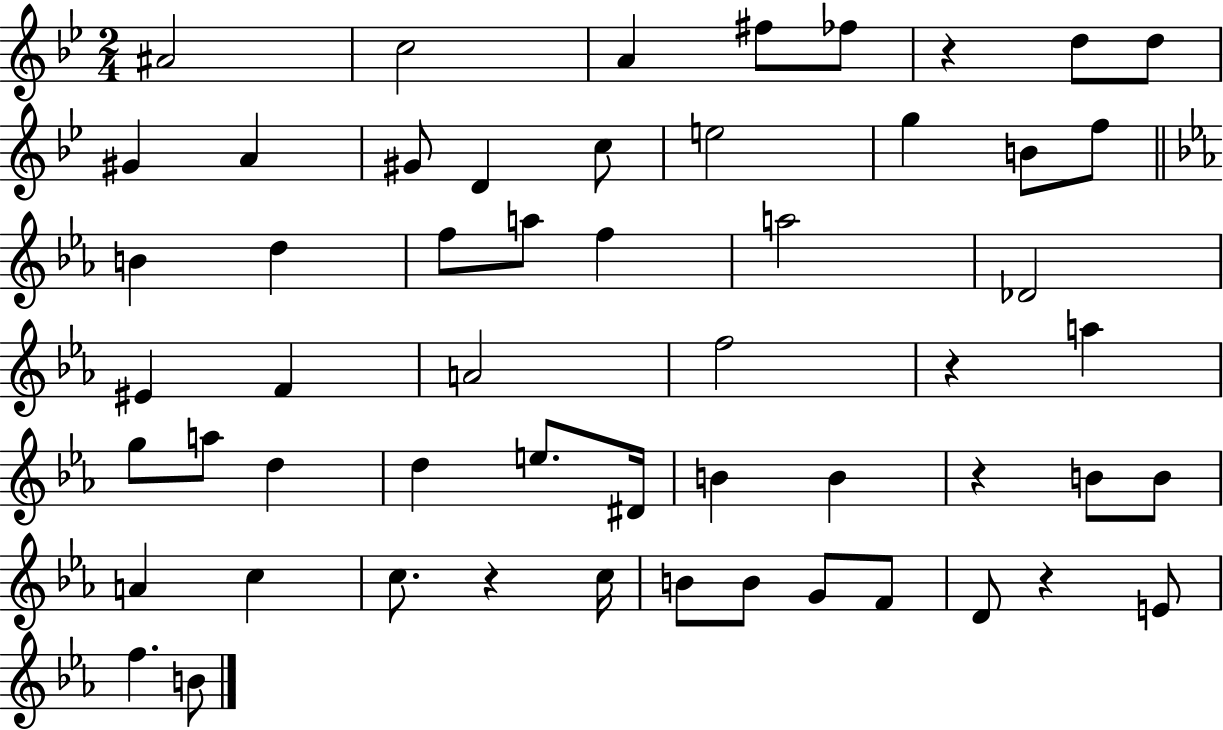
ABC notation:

X:1
T:
M:2/4
L:1/8
K:Bb
^A4 | c4 | A2 ^f _f | z2 d d |
^G2 A2 | ^G D2 c | =e4 | g2 =B f ||
K:Eb
=B2 d2 | f =a f2 | =a4 | _D4 |
^E2 F2 | =A4 | f4 | z2 =a2 |
g =a d2 | d2 =e3/2 ^D/2 | =B2 =B2 | z2 =B =B |
=A2 c2 | c3/2 z2 c/2 | =B =B G F | D z2 =E |
f3 =B |]